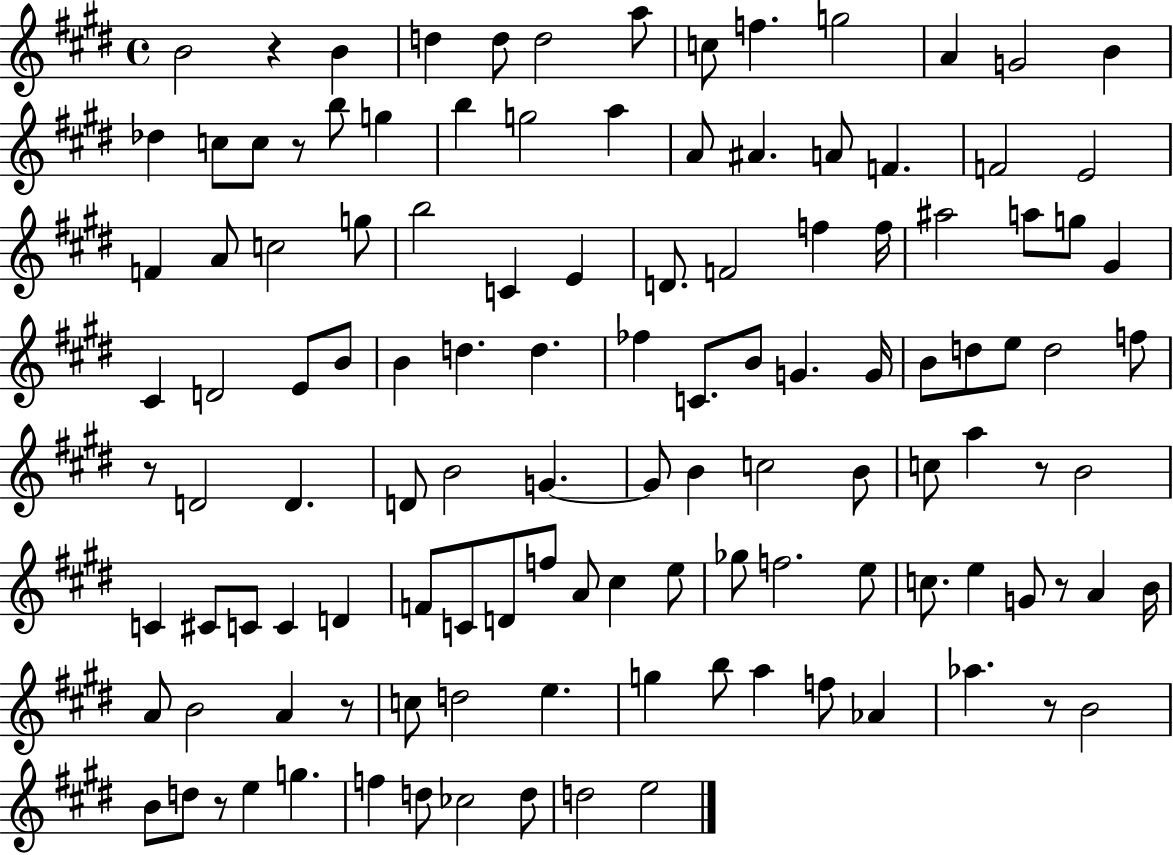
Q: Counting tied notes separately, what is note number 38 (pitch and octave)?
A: A#5